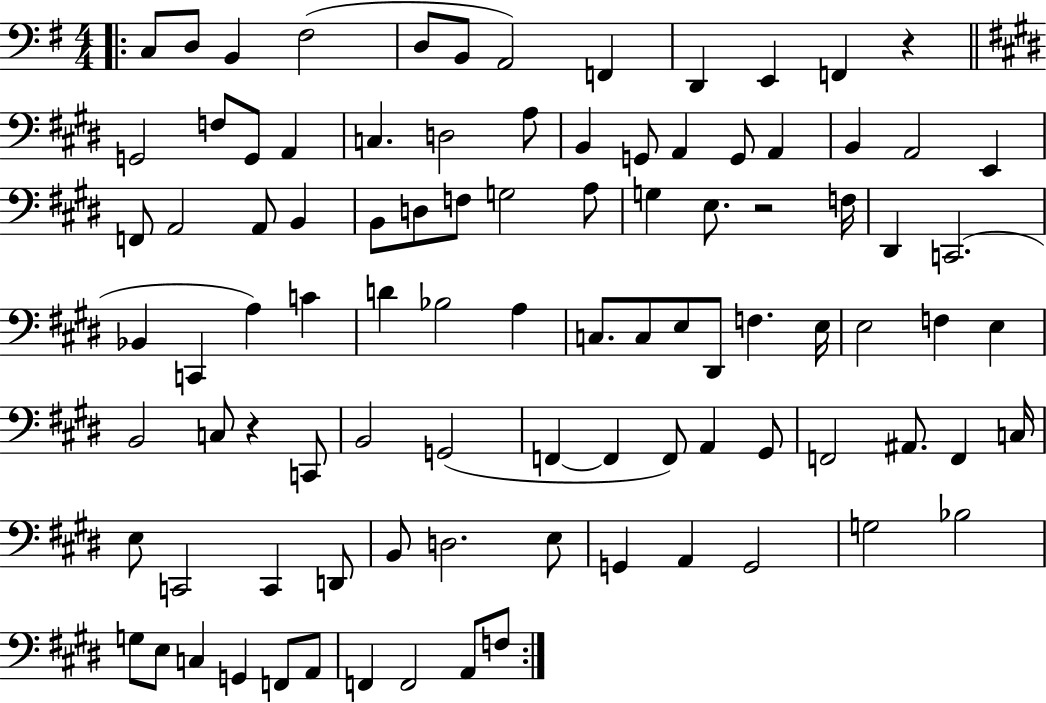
C3/e D3/e B2/q F#3/h D3/e B2/e A2/h F2/q D2/q E2/q F2/q R/q G2/h F3/e G2/e A2/q C3/q. D3/h A3/e B2/q G2/e A2/q G2/e A2/q B2/q A2/h E2/q F2/e A2/h A2/e B2/q B2/e D3/e F3/e G3/h A3/e G3/q E3/e. R/h F3/s D#2/q C2/h. Bb2/q C2/q A3/q C4/q D4/q Bb3/h A3/q C3/e. C3/e E3/e D#2/e F3/q. E3/s E3/h F3/q E3/q B2/h C3/e R/q C2/e B2/h G2/h F2/q F2/q F2/e A2/q G#2/e F2/h A#2/e. F2/q C3/s E3/e C2/h C2/q D2/e B2/e D3/h. E3/e G2/q A2/q G2/h G3/h Bb3/h G3/e E3/e C3/q G2/q F2/e A2/e F2/q F2/h A2/e F3/e